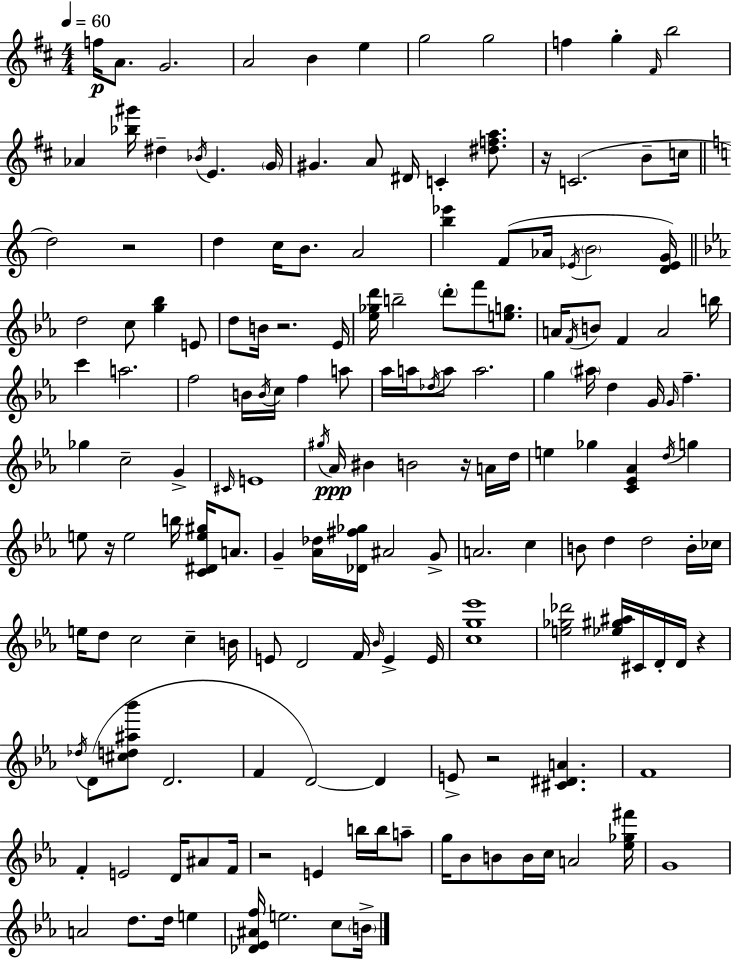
{
  \clef treble
  \numericTimeSignature
  \time 4/4
  \key d \major
  \tempo 4 = 60
  f''16\p a'8. g'2. | a'2 b'4 e''4 | g''2 g''2 | f''4 g''4-. \grace { fis'16 } b''2 | \break aes'4 <bes'' gis'''>16 dis''4-- \acciaccatura { bes'16 } e'4. \parenthesize g'16 | gis'4. a'8 dis'16 c'4-. <dis'' f'' a''>8. | r16 c'2.( b'8-- c''16 | \bar "||" \break \key c \major d''2) r2 | d''4 c''16 b'8. a'2 | <b'' ees'''>4 f'8( aes'16 \acciaccatura { ees'16 } \parenthesize b'2 <d' ees' g'>16) | \bar "||" \break \key ees \major d''2 c''8 <g'' bes''>4 e'8 | d''8 b'16 r2. ees'16 | <ees'' ges'' d'''>16 b''2-- \parenthesize d'''8-. f'''8 <e'' g''>8. | a'16 \acciaccatura { f'16 } b'8 f'4 a'2 b''16 | \break c'''4 a''2. | f''2 b'16 \acciaccatura { b'16 } c''16 f''4 a''8 | aes''16 a''16 \acciaccatura { des''16 } a''8 a''2. | g''4 \parenthesize ais''16 d''4 g'16 \grace { g'16 } f''4.-- | \break ges''4 c''2-- g'4-> | \grace { cis'16 } e'1 | \acciaccatura { gis''16 } aes'16\ppp bis'4 b'2 r16 a'16 d''16 | e''4 ges''4 <c' ees' aes'>4 \acciaccatura { d''16 } g''4 | \break e''8 r16 e''2 b''16 <c' dis' e'' gis''>16 a'8. | g'4-- <aes' des''>16 <des' fis'' ges''>16 ais'2 g'8-> | a'2. c''4 | b'8 d''4 d''2 b'16-. ces''16 | \break e''16 d''8 c''2 c''4-- b'16 | e'8 d'2 f'16 \grace { bes'16 } e'4-> e'16 | <c'' g'' ees'''>1 | <e'' ges'' des'''>2 <ees'' gis'' ais''>16 cis'16 d'16-. d'16 r4 | \break \acciaccatura { des''16 }( d'8 <cis'' d'' ais'' bes'''>8 d'2. | f'4 d'2~) d'4 | e'8-> r2 <cis' dis' a'>4. | f'1 | \break f'4-. e'2 d'16 ais'8 f'16 | r2 e'4 b''16 b''16 a''8-- | g''16 bes'8 b'8 b'16 c''16 a'2 <ees'' ges'' fis'''>16 | g'1 | \break a'2 d''8. d''16 e''4 | <des' ees' ais' f''>16 e''2. c''8 \parenthesize b'16-> | \bar "|."
}